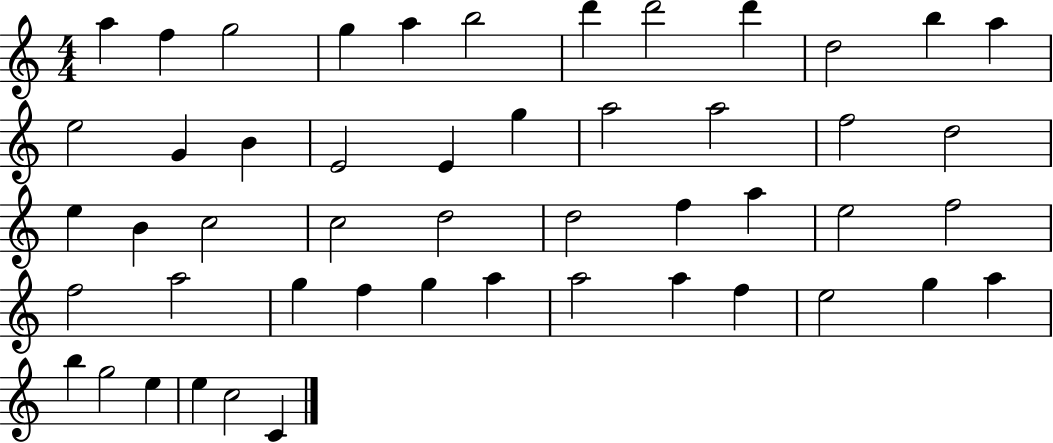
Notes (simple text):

A5/q F5/q G5/h G5/q A5/q B5/h D6/q D6/h D6/q D5/h B5/q A5/q E5/h G4/q B4/q E4/h E4/q G5/q A5/h A5/h F5/h D5/h E5/q B4/q C5/h C5/h D5/h D5/h F5/q A5/q E5/h F5/h F5/h A5/h G5/q F5/q G5/q A5/q A5/h A5/q F5/q E5/h G5/q A5/q B5/q G5/h E5/q E5/q C5/h C4/q